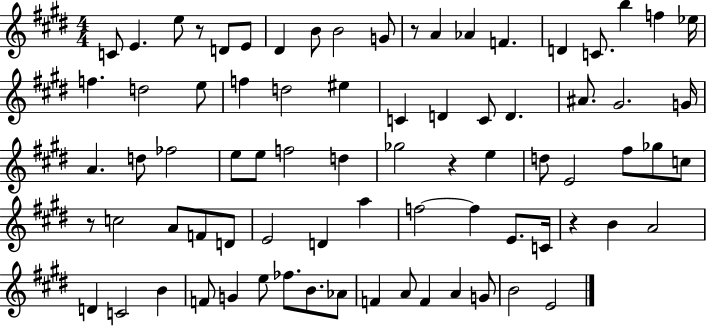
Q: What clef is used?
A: treble